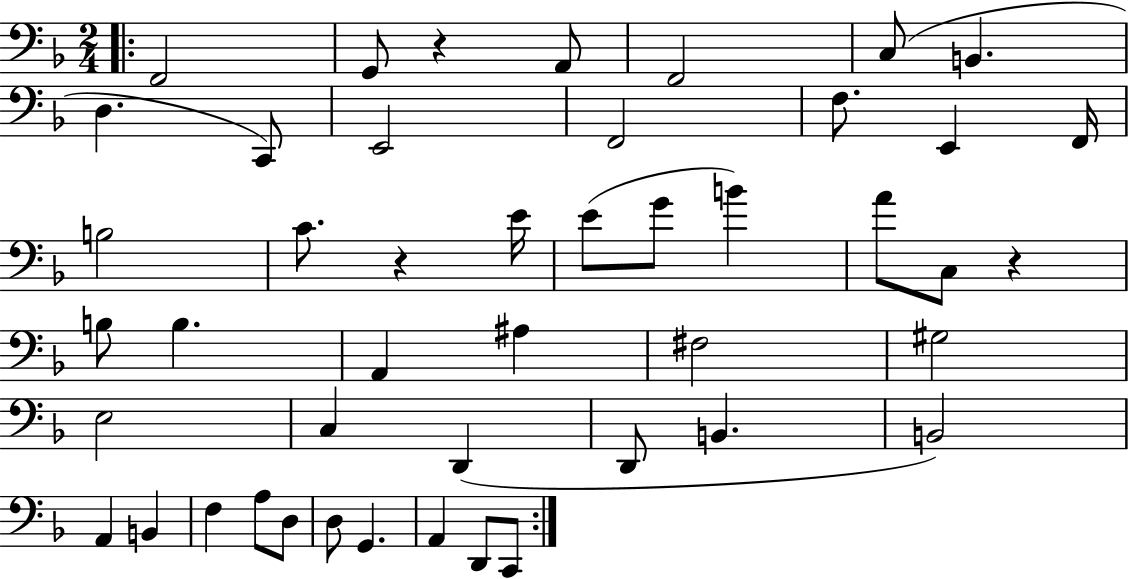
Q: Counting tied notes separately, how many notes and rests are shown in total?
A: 46